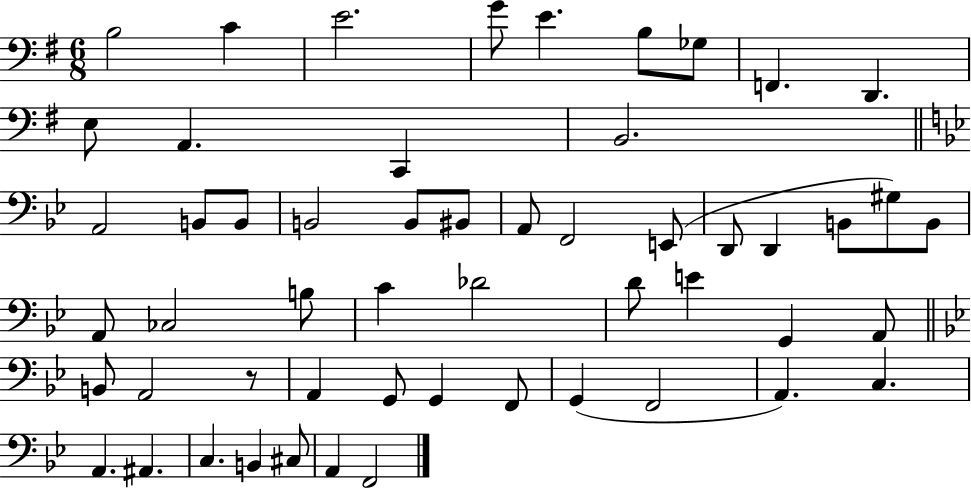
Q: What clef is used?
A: bass